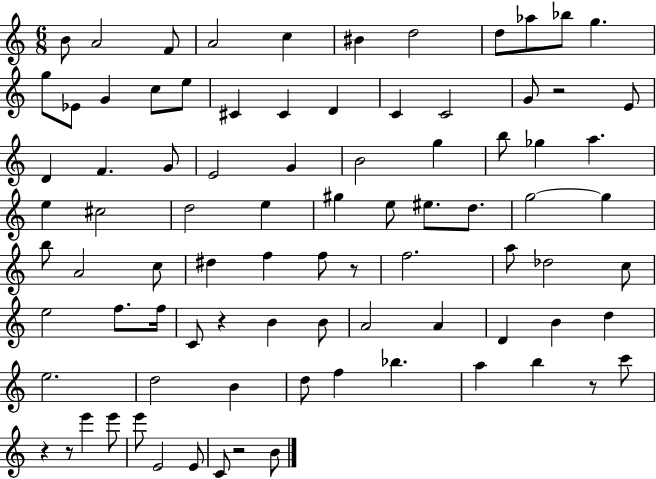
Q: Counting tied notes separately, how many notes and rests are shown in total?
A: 87